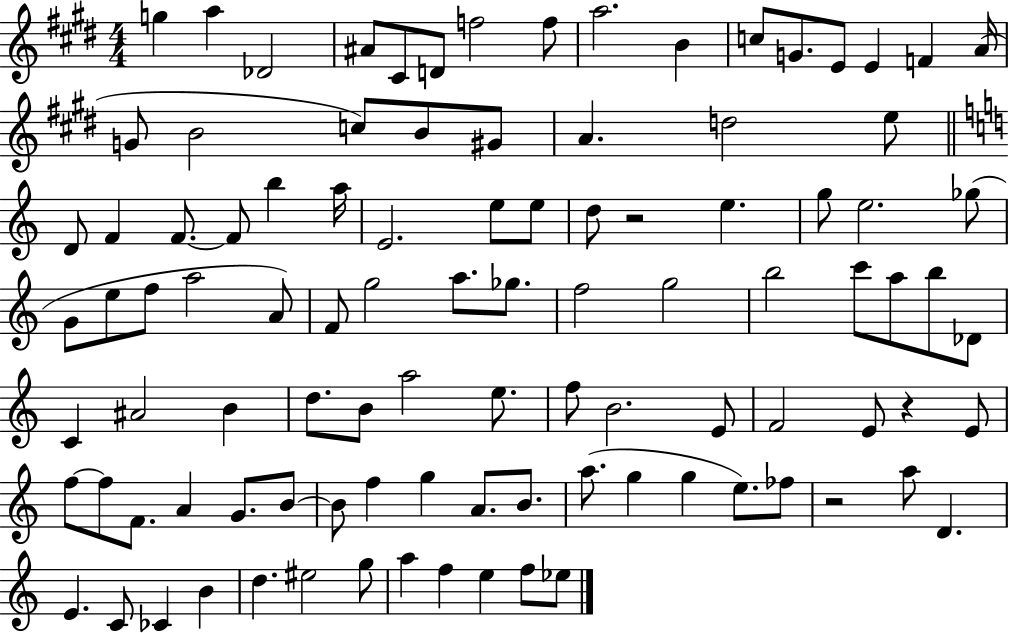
G5/q A5/q Db4/h A#4/e C#4/e D4/e F5/h F5/e A5/h. B4/q C5/e G4/e. E4/e E4/q F4/q A4/s G4/e B4/h C5/e B4/e G#4/e A4/q. D5/h E5/e D4/e F4/q F4/e. F4/e B5/q A5/s E4/h. E5/e E5/e D5/e R/h E5/q. G5/e E5/h. Gb5/e G4/e E5/e F5/e A5/h A4/e F4/e G5/h A5/e. Gb5/e. F5/h G5/h B5/h C6/e A5/e B5/e Db4/e C4/q A#4/h B4/q D5/e. B4/e A5/h E5/e. F5/e B4/h. E4/e F4/h E4/e R/q E4/e F5/e F5/e F4/e. A4/q G4/e. B4/e B4/e F5/q G5/q A4/e. B4/e. A5/e. G5/q G5/q E5/e. Fb5/e R/h A5/e D4/q. E4/q. C4/e Cb4/q B4/q D5/q. E#5/h G5/e A5/q F5/q E5/q F5/e Eb5/e